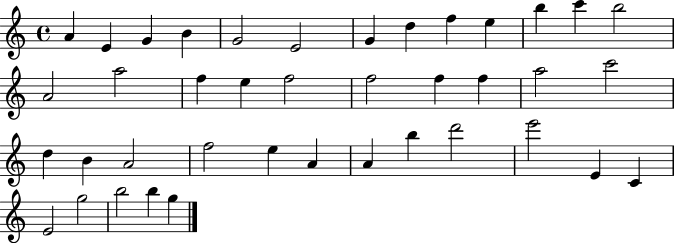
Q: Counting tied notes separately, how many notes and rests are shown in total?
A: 40